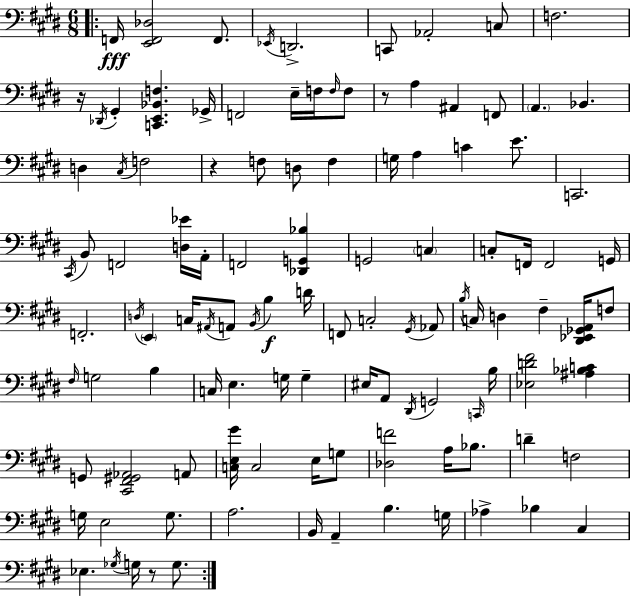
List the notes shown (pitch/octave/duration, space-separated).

F2/s [E2,F2,Db3]/h F2/e. {Eb2/s} D2/h. C2/e Ab2/h C3/e F3/h. R/s {Db2/s} G#2/q [C2,E2,Bb2,F3]/q. Gb2/s F2/h E3/s F3/s {F3/s} F3/e R/e A3/q A#2/q F2/e A2/q. Bb2/q. D3/q {C#3/s} F3/h R/q F3/e D3/e F3/q G3/s A3/q C4/q E4/e. C2/h. {C#2/s} B2/e F2/h [D3,Eb4]/s A2/s F2/h [Db2,G2,Bb3]/q G2/h C3/q C3/e F2/s F2/h G2/s F2/h. {D3/s} E2/q C3/s {A#2/s} A2/e {B2/s} B3/q D4/s F2/e C3/h {G#2/s} Ab2/e {B3/s} C3/s D3/q F#3/q [D#2,Eb2,Gb2,A2]/s F3/e {F#3/s} G3/h B3/q C3/s E3/q. G3/s G3/q E#3/s A2/e {D#2/s} G2/h {C2/s} B3/s [Eb3,D4,F#4]/h [A#3,Bb3,C4]/q G2/e [C#2,F#2,G#2,Ab2]/h A2/e [C3,E3,G#4]/s C3/h E3/s G3/e [Db3,F4]/h A3/s Bb3/e. D4/q F3/h G3/s E3/h G3/e. A3/h. B2/s A2/q B3/q. G3/s Ab3/q Bb3/q C#3/q Eb3/q. {Gb3/s} G3/s R/e G3/e.